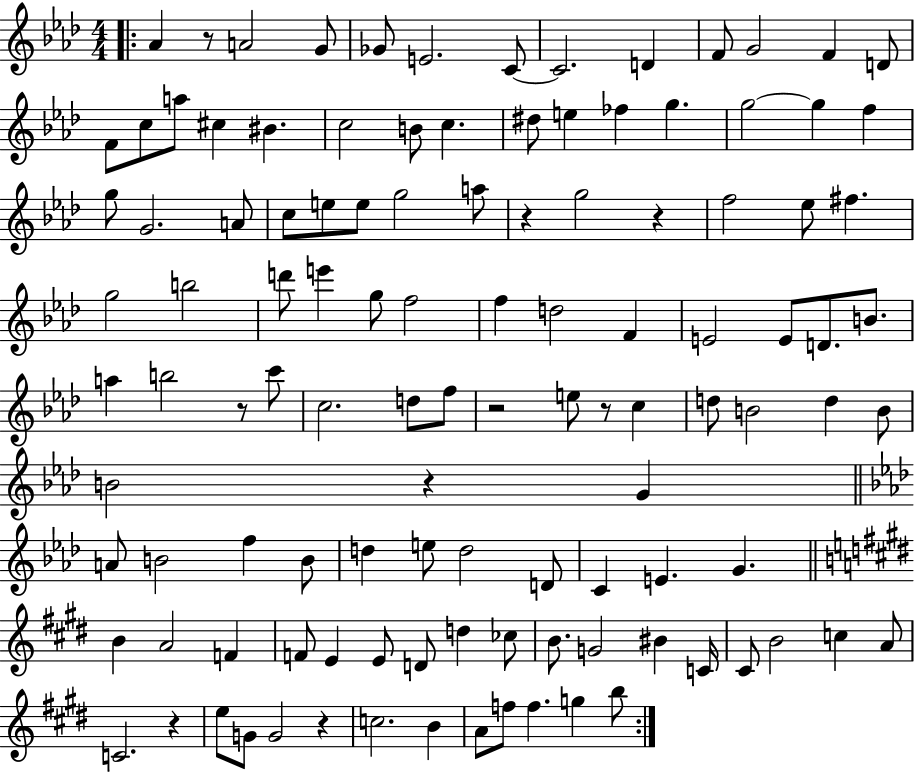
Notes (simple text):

Ab4/q R/e A4/h G4/e Gb4/e E4/h. C4/e C4/h. D4/q F4/e G4/h F4/q D4/e F4/e C5/e A5/e C#5/q B#4/q. C5/h B4/e C5/q. D#5/e E5/q Fb5/q G5/q. G5/h G5/q F5/q G5/e G4/h. A4/e C5/e E5/e E5/e G5/h A5/e R/q G5/h R/q F5/h Eb5/e F#5/q. G5/h B5/h D6/e E6/q G5/e F5/h F5/q D5/h F4/q E4/h E4/e D4/e. B4/e. A5/q B5/h R/e C6/e C5/h. D5/e F5/e R/h E5/e R/e C5/q D5/e B4/h D5/q B4/e B4/h R/q G4/q A4/e B4/h F5/q B4/e D5/q E5/e D5/h D4/e C4/q E4/q. G4/q. B4/q A4/h F4/q F4/e E4/q E4/e D4/e D5/q Cb5/e B4/e. G4/h B#4/q C4/s C#4/e B4/h C5/q A4/e C4/h. R/q E5/e G4/e G4/h R/q C5/h. B4/q A4/e F5/e F5/q. G5/q B5/e